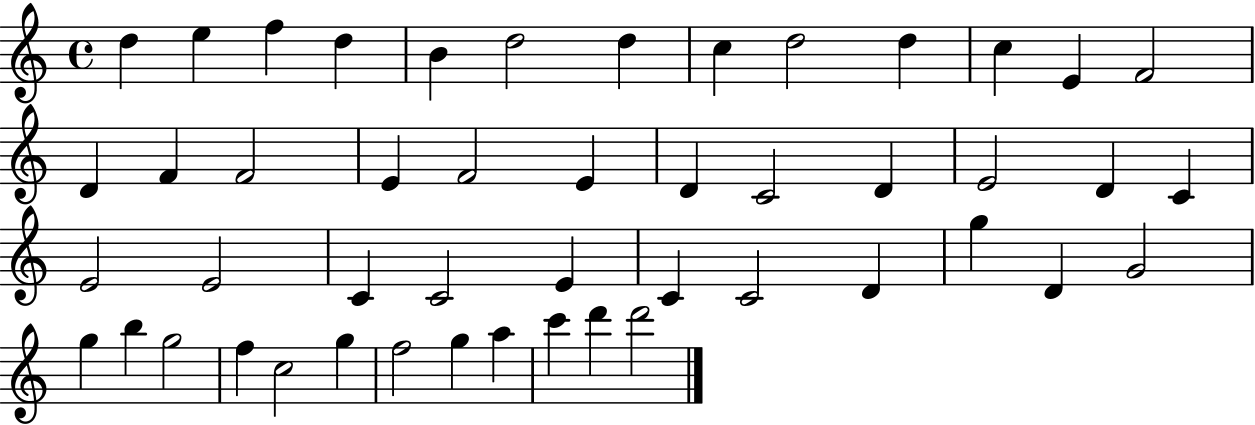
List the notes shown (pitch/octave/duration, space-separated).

D5/q E5/q F5/q D5/q B4/q D5/h D5/q C5/q D5/h D5/q C5/q E4/q F4/h D4/q F4/q F4/h E4/q F4/h E4/q D4/q C4/h D4/q E4/h D4/q C4/q E4/h E4/h C4/q C4/h E4/q C4/q C4/h D4/q G5/q D4/q G4/h G5/q B5/q G5/h F5/q C5/h G5/q F5/h G5/q A5/q C6/q D6/q D6/h